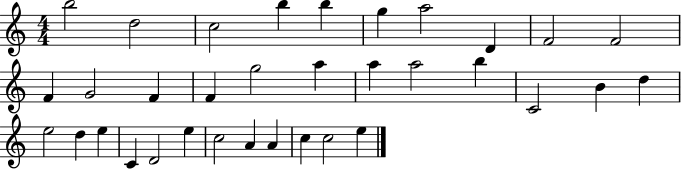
{
  \clef treble
  \numericTimeSignature
  \time 4/4
  \key c \major
  b''2 d''2 | c''2 b''4 b''4 | g''4 a''2 d'4 | f'2 f'2 | \break f'4 g'2 f'4 | f'4 g''2 a''4 | a''4 a''2 b''4 | c'2 b'4 d''4 | \break e''2 d''4 e''4 | c'4 d'2 e''4 | c''2 a'4 a'4 | c''4 c''2 e''4 | \break \bar "|."
}